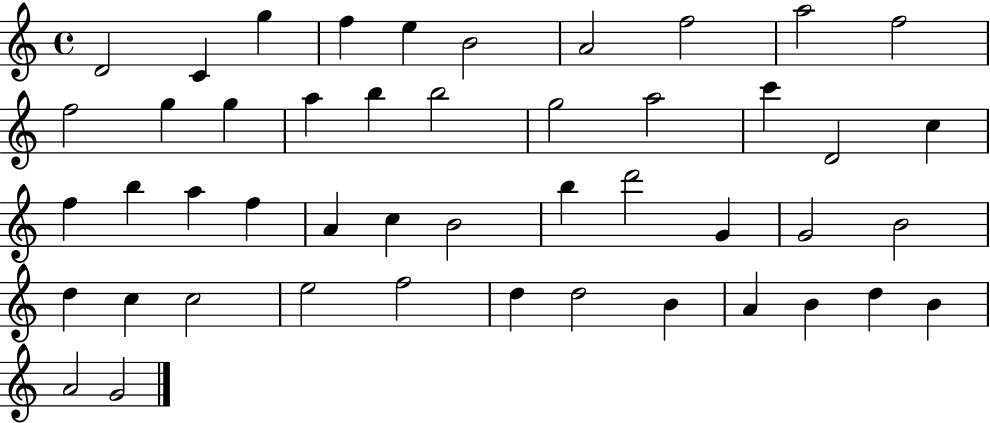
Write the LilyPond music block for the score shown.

{
  \clef treble
  \time 4/4
  \defaultTimeSignature
  \key c \major
  d'2 c'4 g''4 | f''4 e''4 b'2 | a'2 f''2 | a''2 f''2 | \break f''2 g''4 g''4 | a''4 b''4 b''2 | g''2 a''2 | c'''4 d'2 c''4 | \break f''4 b''4 a''4 f''4 | a'4 c''4 b'2 | b''4 d'''2 g'4 | g'2 b'2 | \break d''4 c''4 c''2 | e''2 f''2 | d''4 d''2 b'4 | a'4 b'4 d''4 b'4 | \break a'2 g'2 | \bar "|."
}